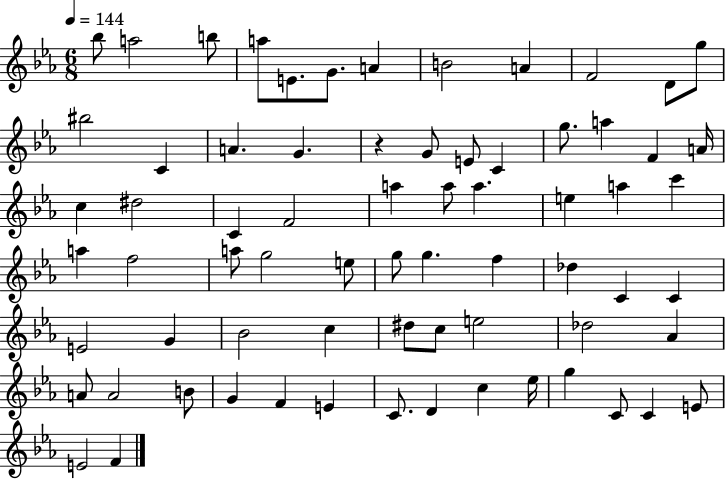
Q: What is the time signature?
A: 6/8